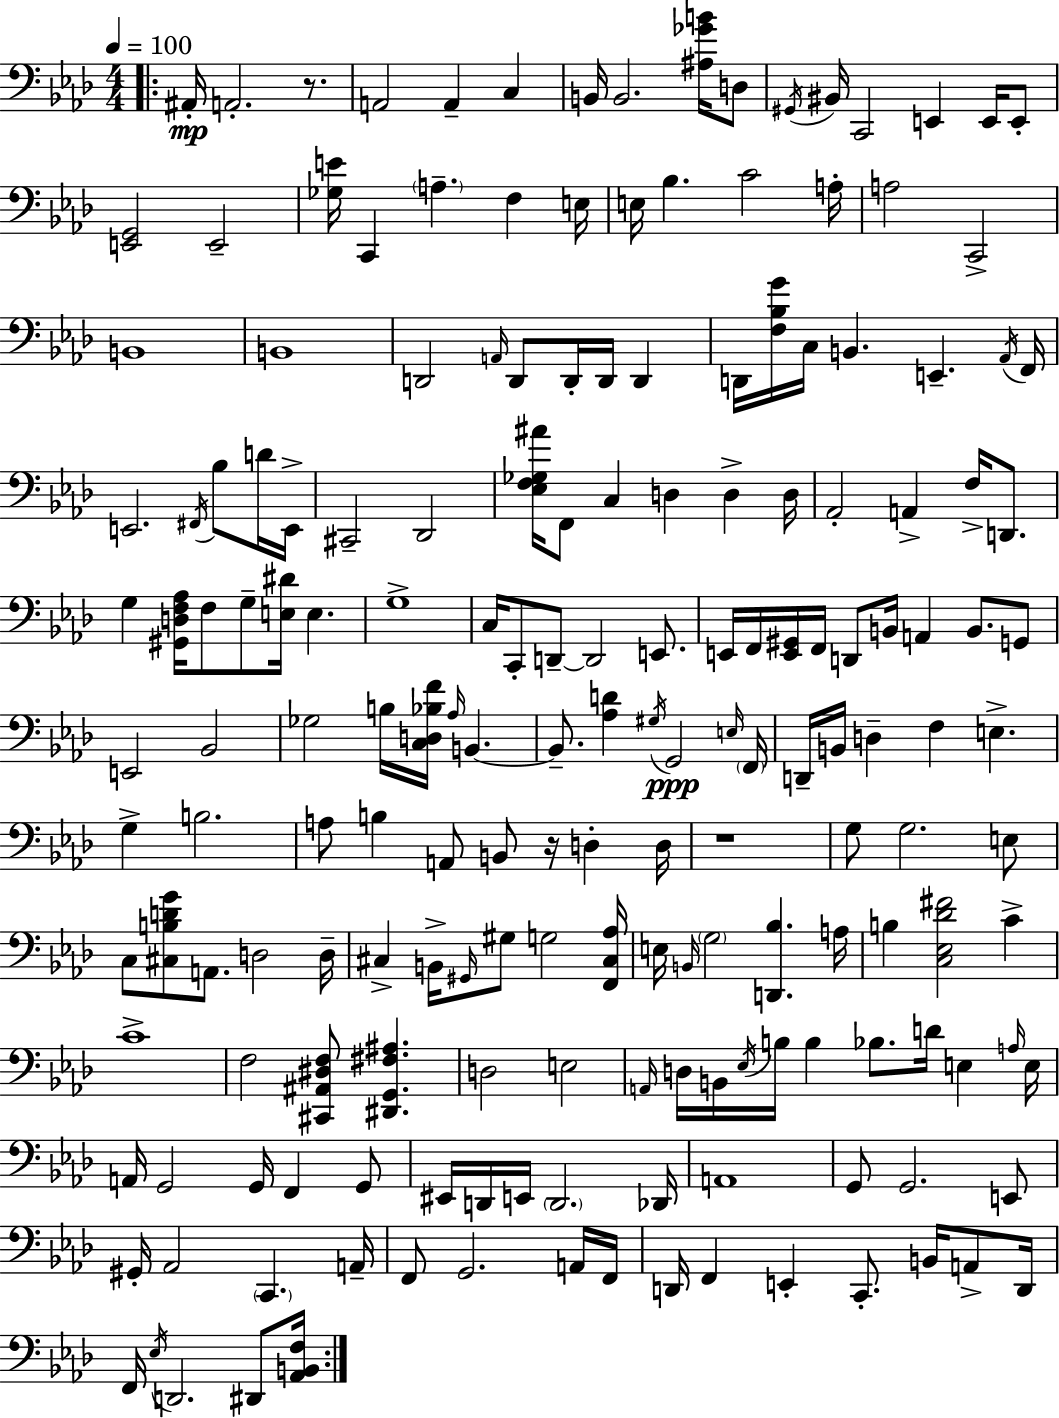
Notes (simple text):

A#2/s A2/h. R/e. A2/h A2/q C3/q B2/s B2/h. [A#3,Gb4,B4]/s D3/e {G#2/s} B#2/s C2/h E2/q E2/s E2/e [E2,G2]/h E2/h [Gb3,E4]/s C2/q A3/q. F3/q E3/s E3/s Bb3/q. C4/h A3/s A3/h C2/h B2/w B2/w D2/h {A2/s} D2/e D2/s D2/s D2/q D2/s [F3,Bb3,G4]/s C3/s B2/q. E2/q. {Ab2/s} F2/s E2/h. {F#2/s} Bb3/e D4/s E2/s C#2/h Db2/h [Eb3,F3,Gb3,A#4]/s F2/e C3/q D3/q D3/q D3/s Ab2/h A2/q F3/s D2/e. G3/q [G#2,D3,F3,Ab3]/s F3/e G3/e [E3,D#4]/s E3/q. G3/w C3/s C2/e D2/e D2/h E2/e. E2/s F2/s [E2,G#2]/s F2/s D2/e B2/s A2/q B2/e. G2/e E2/h Bb2/h Gb3/h B3/s [C3,D3,Bb3,F4]/s {Ab3/s} B2/q. B2/e. [Ab3,D4]/q {G#3/s} G2/h {E3/s} F2/s D2/s B2/s D3/q F3/q E3/q. G3/q B3/h. A3/e B3/q A2/e B2/e R/s D3/q D3/s R/w G3/e G3/h. E3/e C3/e [C#3,B3,D4,G4]/e A2/e. D3/h D3/s C#3/q B2/s {G#2/s} G#3/e G3/h [F2,C#3,Ab3]/s E3/s {B2/s} G3/h [D2,Bb3]/q. A3/s B3/q [C3,Eb3,Db4,F#4]/h C4/q C4/w F3/h [C#2,A#2,D#3,F3]/e [D#2,G2,F#3,A#3]/q. D3/h E3/h {A2/s} D3/s B2/s {Eb3/s} B3/s B3/q Bb3/e. D4/s E3/q {A3/s} E3/s A2/s G2/h G2/s F2/q G2/e E#2/s D2/s E2/s D2/h. Db2/s A2/w G2/e G2/h. E2/e G#2/s Ab2/h C2/q. A2/s F2/e G2/h. A2/s F2/s D2/s F2/q E2/q C2/e. B2/s A2/e D2/s F2/s {Eb3/s} D2/h. D#2/e [Ab2,B2,F3]/s